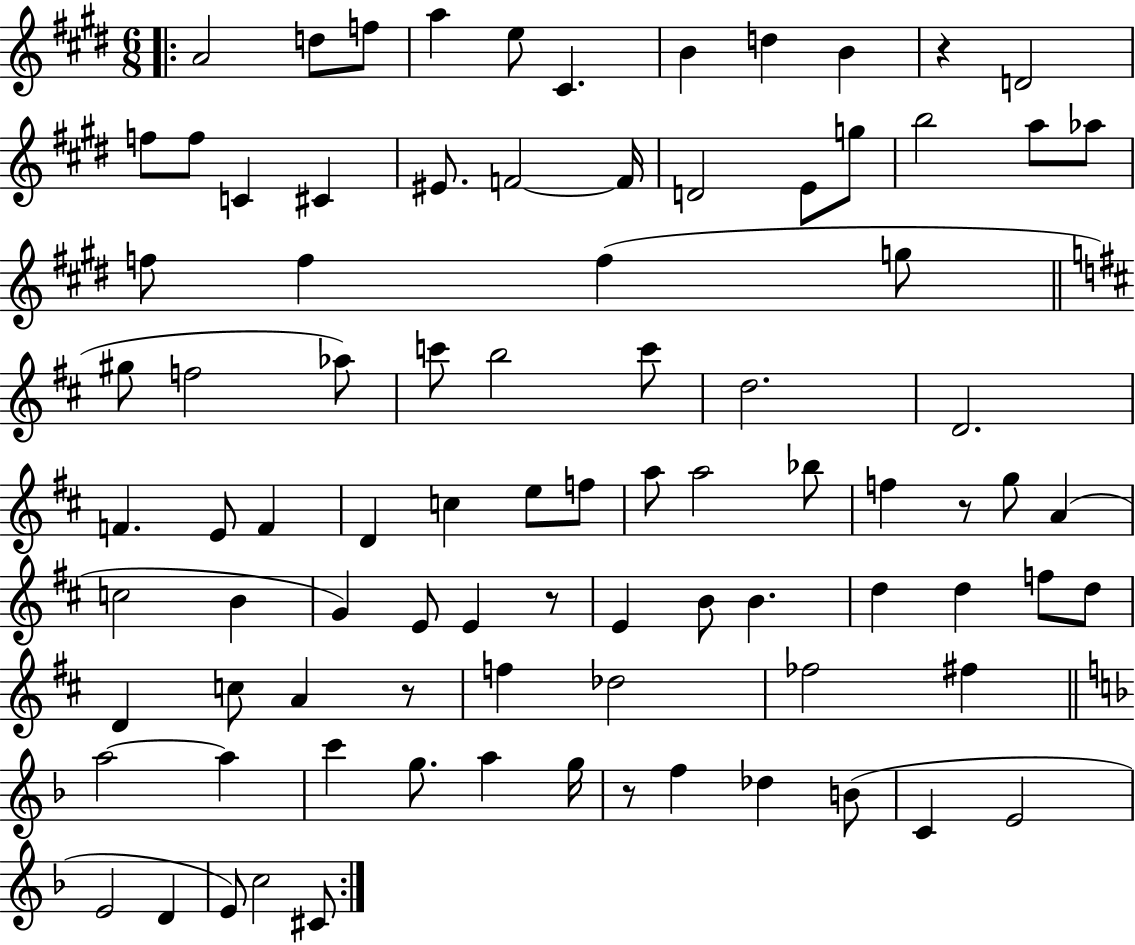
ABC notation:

X:1
T:
M:6/8
L:1/8
K:E
|: A4 =d =f | a2 e C3 | B2 =d2 B2 | z2 =D4 |
=f =f =C2 ^C2 | ^E3/2 =F4- =F/2 | =D4 E =g | b4 a _a |
=f =f2 (=f2 =g ||
K:D
^g =f4 _a) | =c' b4 =c' | d6 | D6 |
=F3 E =F2 | D2 =c2 e =f | a a4 _b | =f2 z g (A2 |
=c4 B2 | G2) E E2 z | E2 B B3 | d2 d2 =f d |
D2 =c A2 z | =f2 _d4 | _f4 ^f2 ||
K:Dm
a4- a2 | c'2 g3/2 a2 g/2 | z f2 _d2 (=B | C2 E4 |
E4 D2 | E) c4 ^C :|